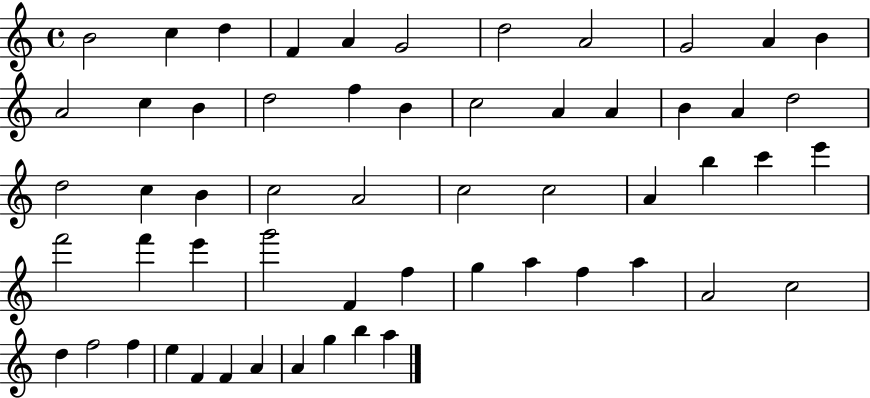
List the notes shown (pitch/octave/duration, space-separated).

B4/h C5/q D5/q F4/q A4/q G4/h D5/h A4/h G4/h A4/q B4/q A4/h C5/q B4/q D5/h F5/q B4/q C5/h A4/q A4/q B4/q A4/q D5/h D5/h C5/q B4/q C5/h A4/h C5/h C5/h A4/q B5/q C6/q E6/q F6/h F6/q E6/q G6/h F4/q F5/q G5/q A5/q F5/q A5/q A4/h C5/h D5/q F5/h F5/q E5/q F4/q F4/q A4/q A4/q G5/q B5/q A5/q